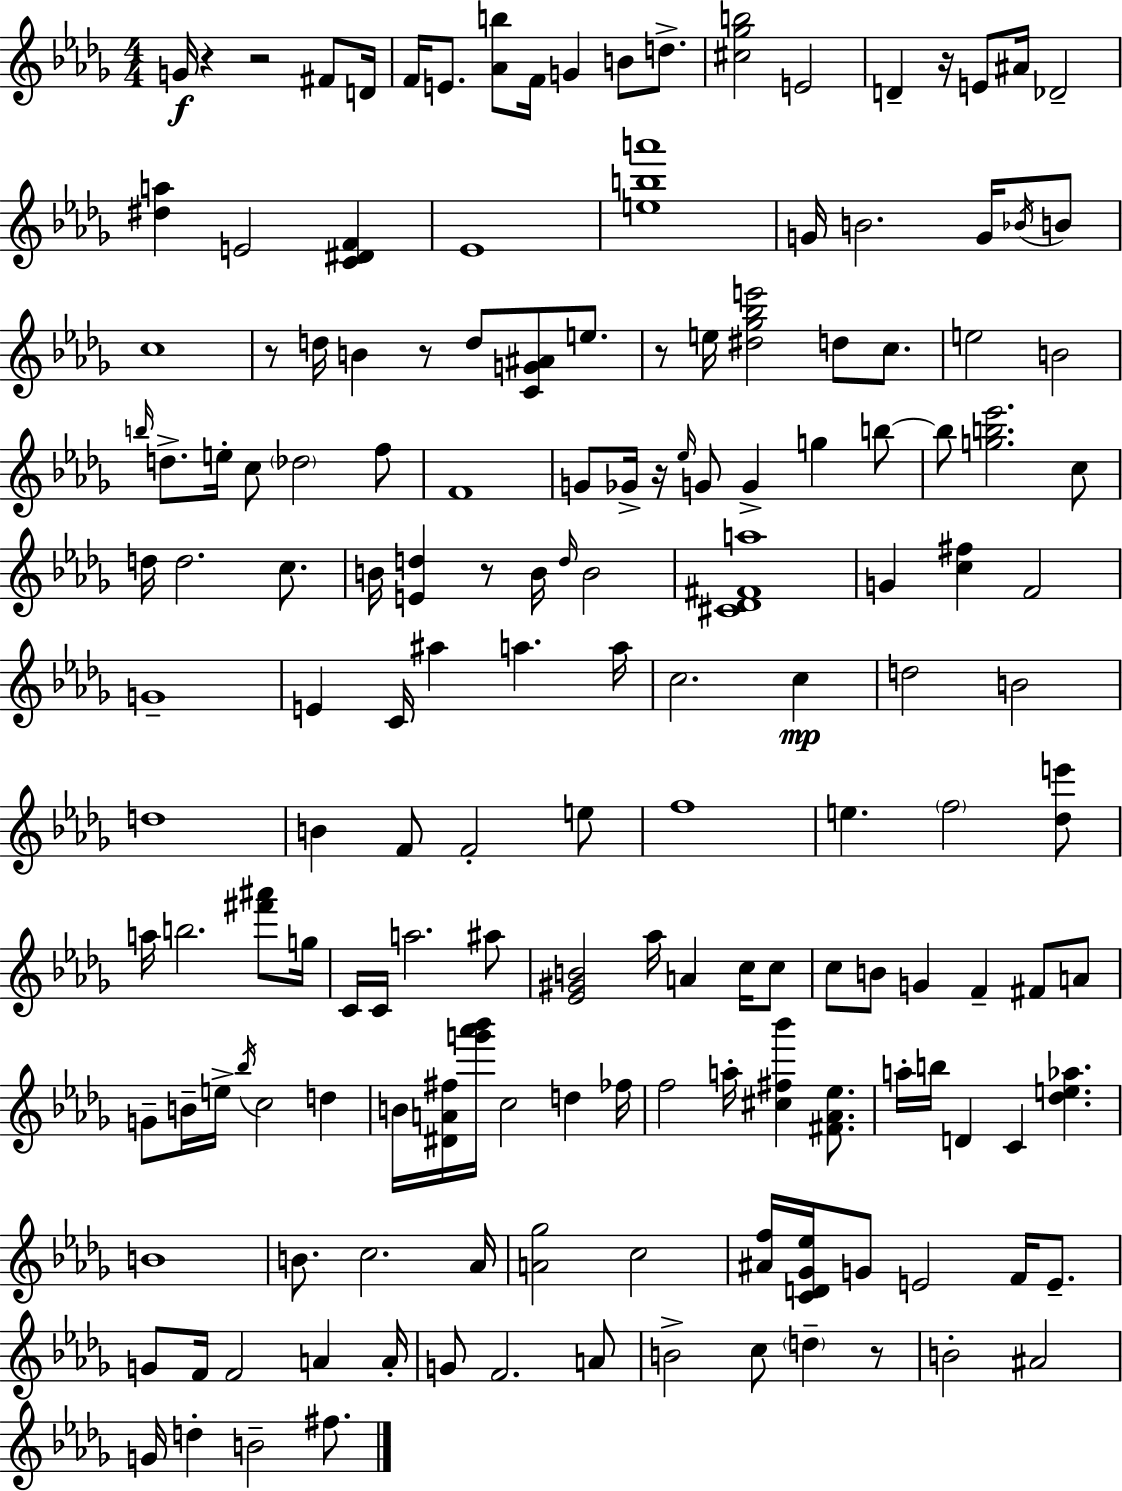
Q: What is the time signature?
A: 4/4